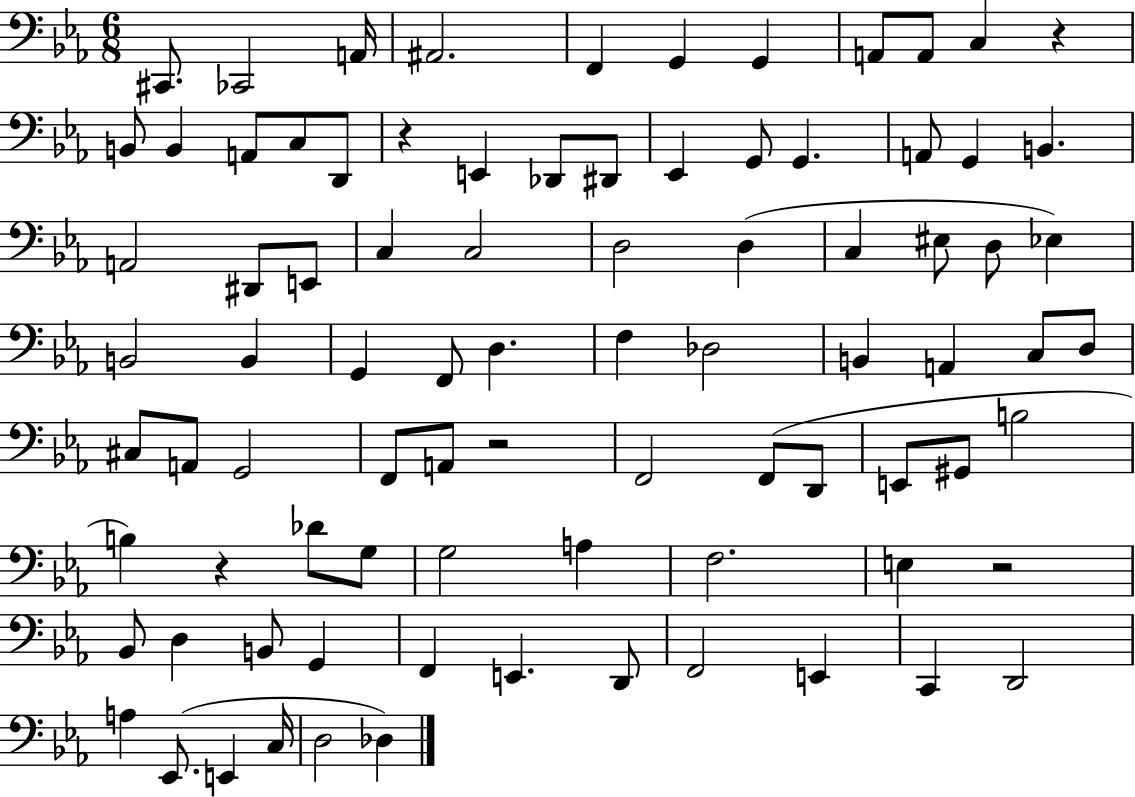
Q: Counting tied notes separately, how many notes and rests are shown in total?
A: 86